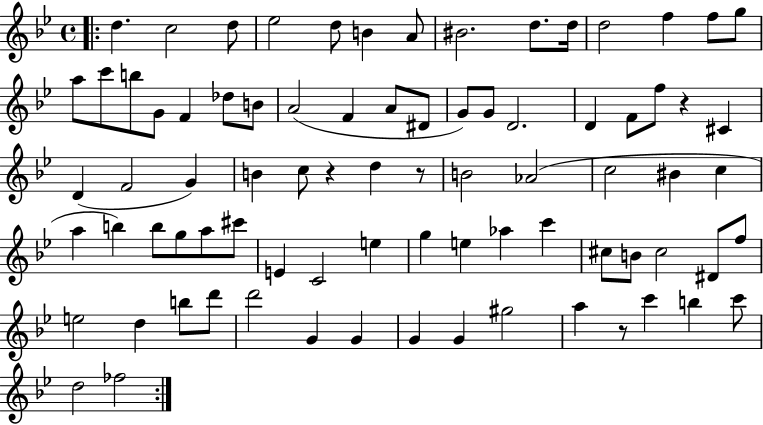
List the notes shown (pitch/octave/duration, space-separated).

D5/q. C5/h D5/e Eb5/h D5/e B4/q A4/e B#4/h. D5/e. D5/s D5/h F5/q F5/e G5/e A5/e C6/e B5/e G4/e F4/q Db5/e B4/e A4/h F4/q A4/e D#4/e G4/e G4/e D4/h. D4/q F4/e F5/e R/q C#4/q D4/q F4/h G4/q B4/q C5/e R/q D5/q R/e B4/h Ab4/h C5/h B#4/q C5/q A5/q B5/q B5/e G5/e A5/e C#6/e E4/q C4/h E5/q G5/q E5/q Ab5/q C6/q C#5/e B4/e C#5/h D#4/e F5/e E5/h D5/q B5/e D6/e D6/h G4/q G4/q G4/q G4/q G#5/h A5/q R/e C6/q B5/q C6/e D5/h Fb5/h